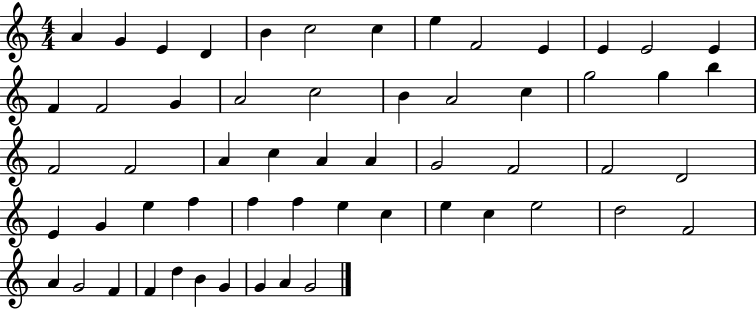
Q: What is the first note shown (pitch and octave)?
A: A4